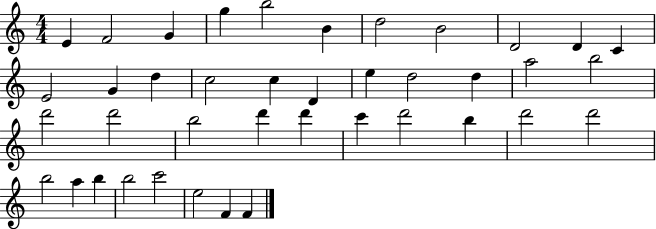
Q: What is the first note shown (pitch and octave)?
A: E4